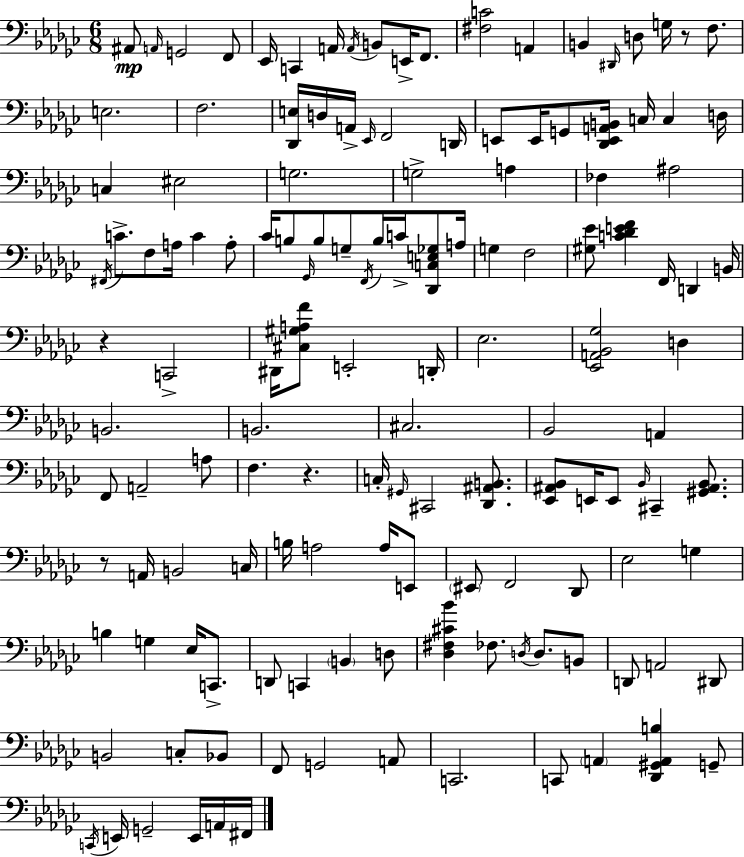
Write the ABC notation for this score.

X:1
T:
M:6/8
L:1/8
K:Ebm clef=bass
!mp!^A,, {=A,,/2} =G,,4 F,, | E,,/2 =C,,2 =A,,/2 {/=A,,/2} =B,, !accent!=E,,/2 F,,3/2 | [^F,=C]4 =A,,2 | =B,,2 {^D,,/2} =D, =G,/2 z F,3/2 |
=E,6 | F,6 | [D,,=E,]/2 =D,/2 !accent!=A,,/2 {_E,,/2} F,,4 =D,,/2 | =E,, =E,,/2 =G,, [D,,=E,,=A,,=B,,]/2 =C,/2 =C,2 =D,/2 |
=C,2 ^E,4 | =G,6 | !accent!=G,4 =A,2 | _F,2 ^A,4 |
{/^F,,/2} !accent!=C3/2 =F, =A,/2 =C2 .=A, | C/2 =B, {G,,/2} =B, !tenuto!=G, {/F,,/2} =B,/2 !accent!=C/2 [D,,=C,=E,_G,] =A,/2 | =G,2 F,4 | [^G,E] [=CD=EF]2 F,,/2 =D,,2 =B,,/2 |
z2 !accent!=C,,4 | ^D,,/2 [^C,^G,=A,F] .=E,,4 .=D,,/2 | E,6 | [E,,=A,,B,,G,]4 =D,2 |
=B,,6 | =B,,6 | ^C,6 | B,,4 =A,,2 |
F,, !tenuto!=A,,4 =A, | F,3 z3 | .=C,/2 {^G,,/2} ^C,,4 [D,,^A,,=B,,]3/2 | [E,,^A,,B,,] =E,,/2 =E,, {B,,/2} !tenuto!^C,,2 [^G,,^A,,B,,]3/2 |
z =A,,/2 =B,,4 =C,/2 | =B,/2 =A,4 =A,/2 =E,, | ^E,, F,,4 D,, | E,4 =G,2 |
=B,2 =G,2 E,/2 !accent!=C,,3/2 | =D,, =C,,2 =B,,2 =D, | [D,^F,^CB]2 _F,3/2 {/=D,/2} =D,3/2 =B,, | =D,, =A,,4 ^D,, |
=B,,4 .=C, _B,, | F,, =G,,4 =A,, | =C,,6 | =C,, =A,,2 [D,,^G,,=A,,=B,]2 !tenuto!=G,, |
{/=C,,/2} =E,,/2 !tenuto!=G,,4 =E,,/2 =A,,/2 ^F,,/2 |]